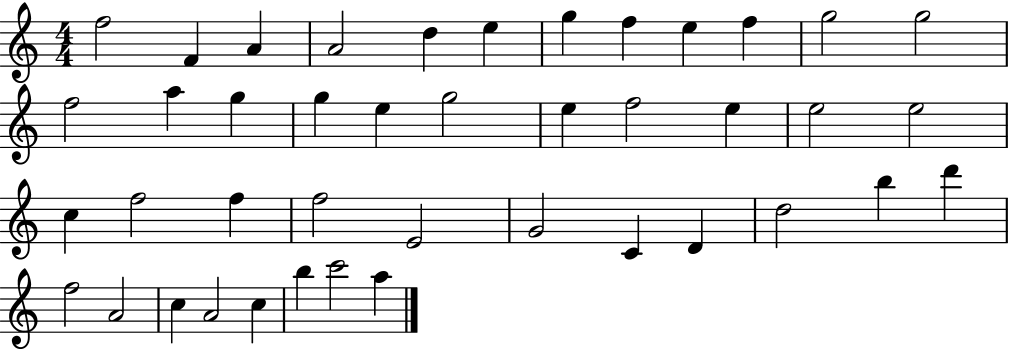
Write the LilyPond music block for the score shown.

{
  \clef treble
  \numericTimeSignature
  \time 4/4
  \key c \major
  f''2 f'4 a'4 | a'2 d''4 e''4 | g''4 f''4 e''4 f''4 | g''2 g''2 | \break f''2 a''4 g''4 | g''4 e''4 g''2 | e''4 f''2 e''4 | e''2 e''2 | \break c''4 f''2 f''4 | f''2 e'2 | g'2 c'4 d'4 | d''2 b''4 d'''4 | \break f''2 a'2 | c''4 a'2 c''4 | b''4 c'''2 a''4 | \bar "|."
}